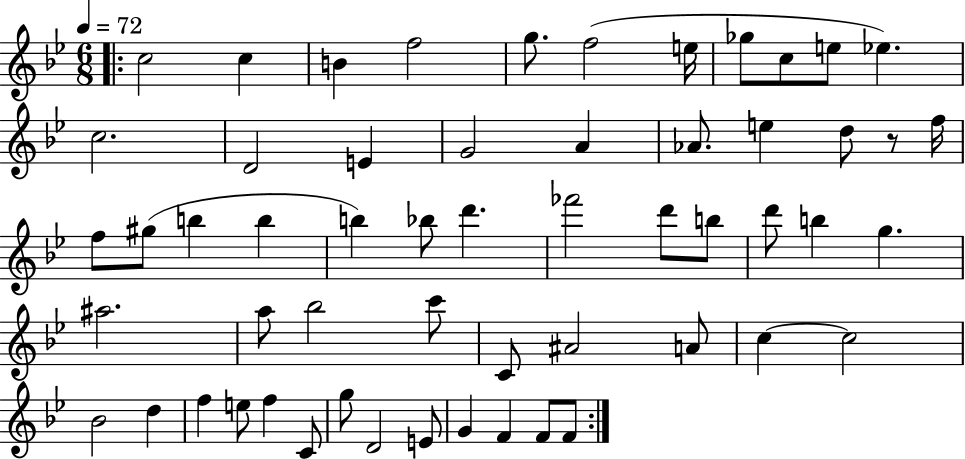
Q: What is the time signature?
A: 6/8